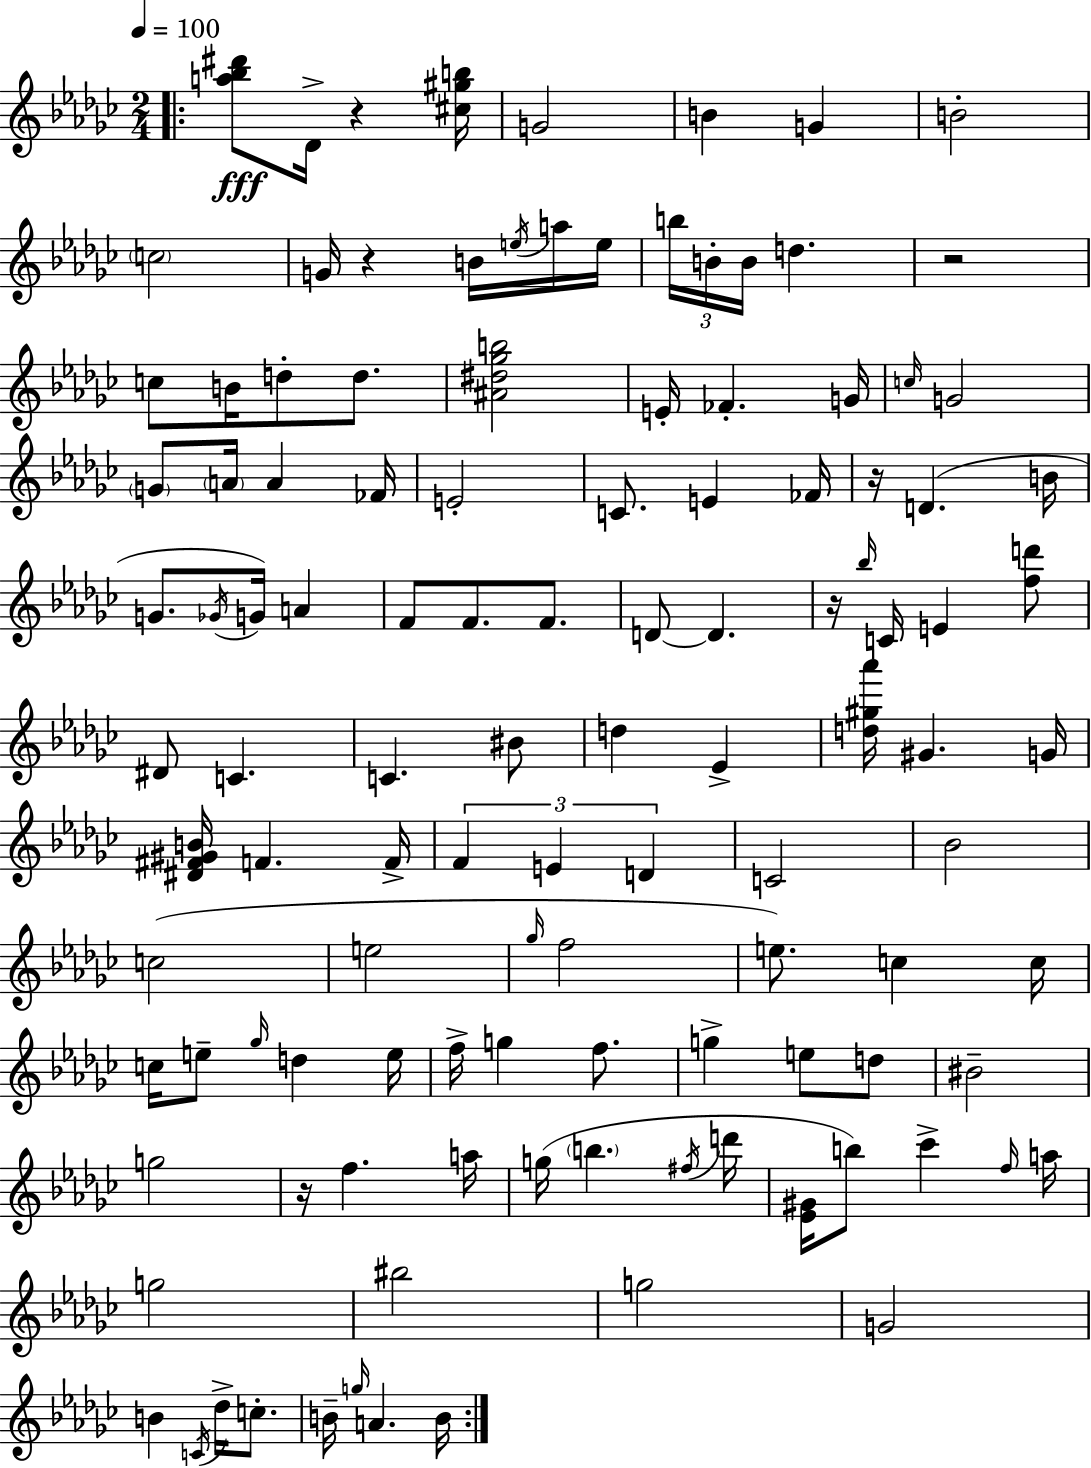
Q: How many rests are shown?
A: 6